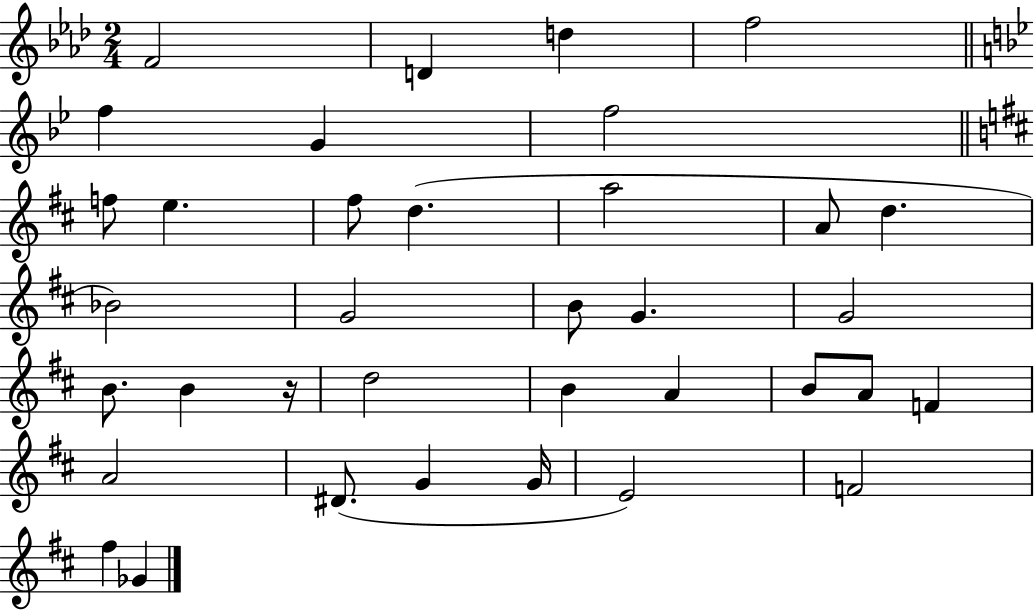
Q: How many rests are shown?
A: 1